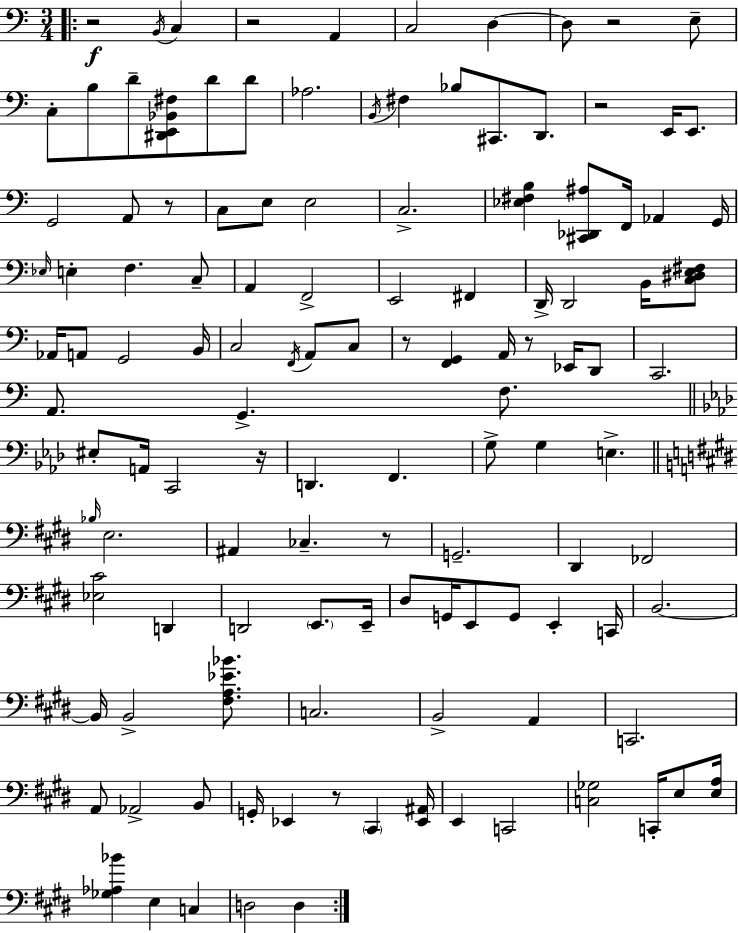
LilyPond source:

{
  \clef bass
  \numericTimeSignature
  \time 3/4
  \key c \major
  \repeat volta 2 { \bar ".|:" r2\f \acciaccatura { b,16 } c4 | r2 a,4 | c2 d4~ | d8 r2 e8-- | \break c8-. b8 d'8-- <dis, e, bes, fis>8 d'8 d'8 | aes2. | \acciaccatura { b,16 } fis4 bes8 cis,8. d,8. | r2 e,16 e,8. | \break g,2 a,8 r8 | c8 e8 e2 | c2.-> | <ees fis b>4 <cis, des, ais>8 f,16 aes,4 g,16 | \break \grace { ees16 } e4-. f4. c8-- | a,4 f,2-> | e,2 fis,4 | d,16-> d,2 b,16 <c dis e fis>8 | \break aes,16 a,8 g,2 b,16 | c2 \acciaccatura { f,16 } a,8 c8 | r8 <f, g,>4 a,16 r8 ees,16 d,8 | c,2. | \break a,8. g,4.-> f8. | \bar "||" \break \key f \minor eis8-. a,16 c,2 r16 | d,4. f,4. | g8-> g4 e4.-> | \bar "||" \break \key e \major \grace { bes16 } e2. | ais,4 ces4.-- r8 | g,2.-- | dis,4 fes,2 | \break <ees cis'>2 d,4 | d,2 \parenthesize e,8. e,16-- | dis8 g,16 e,8 g,8 e,4-. c,16 | b,2.~ | \break b,16 b,2-> <fis a ees' bes'>8. | c2. | b,2-> a,4 | c,2. | \break a,8 aes,2-> b,8 | g,16-. ees,4 r8 \parenthesize cis,4 <ees, ais,>16 | e,4 c,2 | <c ges>2 c,16-. e8 <e a>16 | \break <ges aes bes'>4 e4 c4 | d2 d4 | }
}